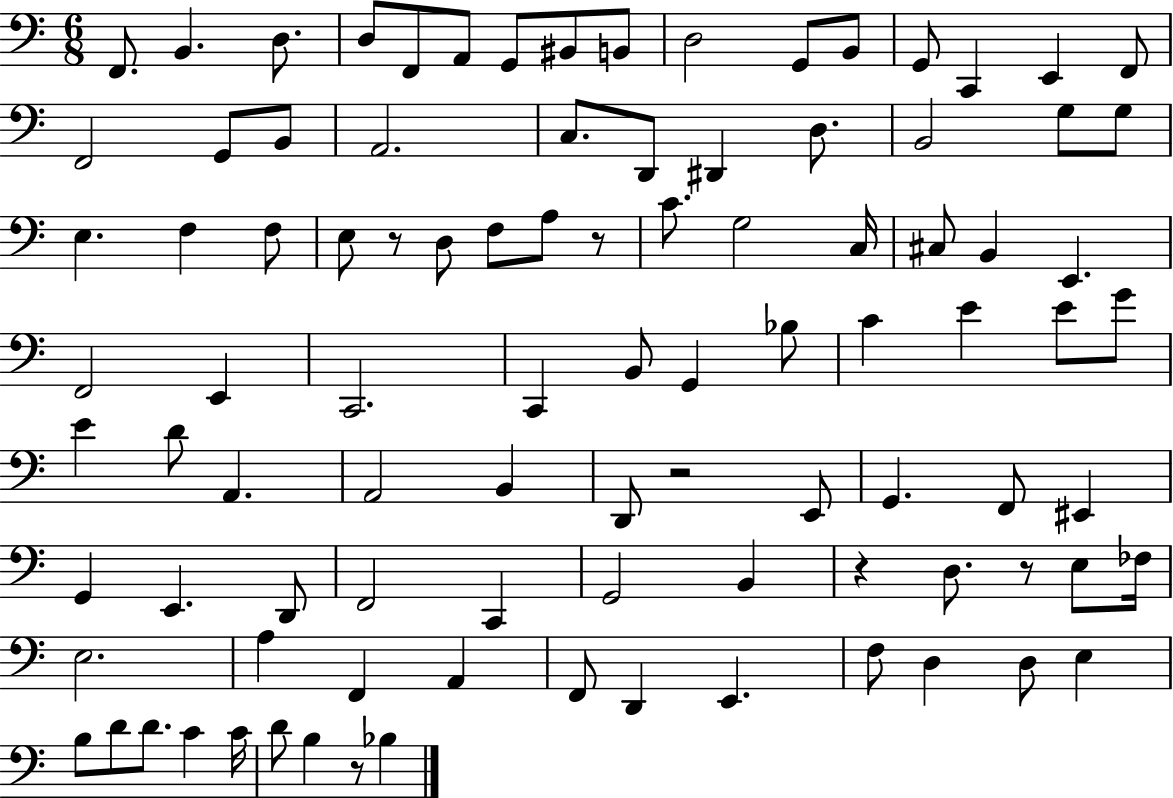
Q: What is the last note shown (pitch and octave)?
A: Bb3